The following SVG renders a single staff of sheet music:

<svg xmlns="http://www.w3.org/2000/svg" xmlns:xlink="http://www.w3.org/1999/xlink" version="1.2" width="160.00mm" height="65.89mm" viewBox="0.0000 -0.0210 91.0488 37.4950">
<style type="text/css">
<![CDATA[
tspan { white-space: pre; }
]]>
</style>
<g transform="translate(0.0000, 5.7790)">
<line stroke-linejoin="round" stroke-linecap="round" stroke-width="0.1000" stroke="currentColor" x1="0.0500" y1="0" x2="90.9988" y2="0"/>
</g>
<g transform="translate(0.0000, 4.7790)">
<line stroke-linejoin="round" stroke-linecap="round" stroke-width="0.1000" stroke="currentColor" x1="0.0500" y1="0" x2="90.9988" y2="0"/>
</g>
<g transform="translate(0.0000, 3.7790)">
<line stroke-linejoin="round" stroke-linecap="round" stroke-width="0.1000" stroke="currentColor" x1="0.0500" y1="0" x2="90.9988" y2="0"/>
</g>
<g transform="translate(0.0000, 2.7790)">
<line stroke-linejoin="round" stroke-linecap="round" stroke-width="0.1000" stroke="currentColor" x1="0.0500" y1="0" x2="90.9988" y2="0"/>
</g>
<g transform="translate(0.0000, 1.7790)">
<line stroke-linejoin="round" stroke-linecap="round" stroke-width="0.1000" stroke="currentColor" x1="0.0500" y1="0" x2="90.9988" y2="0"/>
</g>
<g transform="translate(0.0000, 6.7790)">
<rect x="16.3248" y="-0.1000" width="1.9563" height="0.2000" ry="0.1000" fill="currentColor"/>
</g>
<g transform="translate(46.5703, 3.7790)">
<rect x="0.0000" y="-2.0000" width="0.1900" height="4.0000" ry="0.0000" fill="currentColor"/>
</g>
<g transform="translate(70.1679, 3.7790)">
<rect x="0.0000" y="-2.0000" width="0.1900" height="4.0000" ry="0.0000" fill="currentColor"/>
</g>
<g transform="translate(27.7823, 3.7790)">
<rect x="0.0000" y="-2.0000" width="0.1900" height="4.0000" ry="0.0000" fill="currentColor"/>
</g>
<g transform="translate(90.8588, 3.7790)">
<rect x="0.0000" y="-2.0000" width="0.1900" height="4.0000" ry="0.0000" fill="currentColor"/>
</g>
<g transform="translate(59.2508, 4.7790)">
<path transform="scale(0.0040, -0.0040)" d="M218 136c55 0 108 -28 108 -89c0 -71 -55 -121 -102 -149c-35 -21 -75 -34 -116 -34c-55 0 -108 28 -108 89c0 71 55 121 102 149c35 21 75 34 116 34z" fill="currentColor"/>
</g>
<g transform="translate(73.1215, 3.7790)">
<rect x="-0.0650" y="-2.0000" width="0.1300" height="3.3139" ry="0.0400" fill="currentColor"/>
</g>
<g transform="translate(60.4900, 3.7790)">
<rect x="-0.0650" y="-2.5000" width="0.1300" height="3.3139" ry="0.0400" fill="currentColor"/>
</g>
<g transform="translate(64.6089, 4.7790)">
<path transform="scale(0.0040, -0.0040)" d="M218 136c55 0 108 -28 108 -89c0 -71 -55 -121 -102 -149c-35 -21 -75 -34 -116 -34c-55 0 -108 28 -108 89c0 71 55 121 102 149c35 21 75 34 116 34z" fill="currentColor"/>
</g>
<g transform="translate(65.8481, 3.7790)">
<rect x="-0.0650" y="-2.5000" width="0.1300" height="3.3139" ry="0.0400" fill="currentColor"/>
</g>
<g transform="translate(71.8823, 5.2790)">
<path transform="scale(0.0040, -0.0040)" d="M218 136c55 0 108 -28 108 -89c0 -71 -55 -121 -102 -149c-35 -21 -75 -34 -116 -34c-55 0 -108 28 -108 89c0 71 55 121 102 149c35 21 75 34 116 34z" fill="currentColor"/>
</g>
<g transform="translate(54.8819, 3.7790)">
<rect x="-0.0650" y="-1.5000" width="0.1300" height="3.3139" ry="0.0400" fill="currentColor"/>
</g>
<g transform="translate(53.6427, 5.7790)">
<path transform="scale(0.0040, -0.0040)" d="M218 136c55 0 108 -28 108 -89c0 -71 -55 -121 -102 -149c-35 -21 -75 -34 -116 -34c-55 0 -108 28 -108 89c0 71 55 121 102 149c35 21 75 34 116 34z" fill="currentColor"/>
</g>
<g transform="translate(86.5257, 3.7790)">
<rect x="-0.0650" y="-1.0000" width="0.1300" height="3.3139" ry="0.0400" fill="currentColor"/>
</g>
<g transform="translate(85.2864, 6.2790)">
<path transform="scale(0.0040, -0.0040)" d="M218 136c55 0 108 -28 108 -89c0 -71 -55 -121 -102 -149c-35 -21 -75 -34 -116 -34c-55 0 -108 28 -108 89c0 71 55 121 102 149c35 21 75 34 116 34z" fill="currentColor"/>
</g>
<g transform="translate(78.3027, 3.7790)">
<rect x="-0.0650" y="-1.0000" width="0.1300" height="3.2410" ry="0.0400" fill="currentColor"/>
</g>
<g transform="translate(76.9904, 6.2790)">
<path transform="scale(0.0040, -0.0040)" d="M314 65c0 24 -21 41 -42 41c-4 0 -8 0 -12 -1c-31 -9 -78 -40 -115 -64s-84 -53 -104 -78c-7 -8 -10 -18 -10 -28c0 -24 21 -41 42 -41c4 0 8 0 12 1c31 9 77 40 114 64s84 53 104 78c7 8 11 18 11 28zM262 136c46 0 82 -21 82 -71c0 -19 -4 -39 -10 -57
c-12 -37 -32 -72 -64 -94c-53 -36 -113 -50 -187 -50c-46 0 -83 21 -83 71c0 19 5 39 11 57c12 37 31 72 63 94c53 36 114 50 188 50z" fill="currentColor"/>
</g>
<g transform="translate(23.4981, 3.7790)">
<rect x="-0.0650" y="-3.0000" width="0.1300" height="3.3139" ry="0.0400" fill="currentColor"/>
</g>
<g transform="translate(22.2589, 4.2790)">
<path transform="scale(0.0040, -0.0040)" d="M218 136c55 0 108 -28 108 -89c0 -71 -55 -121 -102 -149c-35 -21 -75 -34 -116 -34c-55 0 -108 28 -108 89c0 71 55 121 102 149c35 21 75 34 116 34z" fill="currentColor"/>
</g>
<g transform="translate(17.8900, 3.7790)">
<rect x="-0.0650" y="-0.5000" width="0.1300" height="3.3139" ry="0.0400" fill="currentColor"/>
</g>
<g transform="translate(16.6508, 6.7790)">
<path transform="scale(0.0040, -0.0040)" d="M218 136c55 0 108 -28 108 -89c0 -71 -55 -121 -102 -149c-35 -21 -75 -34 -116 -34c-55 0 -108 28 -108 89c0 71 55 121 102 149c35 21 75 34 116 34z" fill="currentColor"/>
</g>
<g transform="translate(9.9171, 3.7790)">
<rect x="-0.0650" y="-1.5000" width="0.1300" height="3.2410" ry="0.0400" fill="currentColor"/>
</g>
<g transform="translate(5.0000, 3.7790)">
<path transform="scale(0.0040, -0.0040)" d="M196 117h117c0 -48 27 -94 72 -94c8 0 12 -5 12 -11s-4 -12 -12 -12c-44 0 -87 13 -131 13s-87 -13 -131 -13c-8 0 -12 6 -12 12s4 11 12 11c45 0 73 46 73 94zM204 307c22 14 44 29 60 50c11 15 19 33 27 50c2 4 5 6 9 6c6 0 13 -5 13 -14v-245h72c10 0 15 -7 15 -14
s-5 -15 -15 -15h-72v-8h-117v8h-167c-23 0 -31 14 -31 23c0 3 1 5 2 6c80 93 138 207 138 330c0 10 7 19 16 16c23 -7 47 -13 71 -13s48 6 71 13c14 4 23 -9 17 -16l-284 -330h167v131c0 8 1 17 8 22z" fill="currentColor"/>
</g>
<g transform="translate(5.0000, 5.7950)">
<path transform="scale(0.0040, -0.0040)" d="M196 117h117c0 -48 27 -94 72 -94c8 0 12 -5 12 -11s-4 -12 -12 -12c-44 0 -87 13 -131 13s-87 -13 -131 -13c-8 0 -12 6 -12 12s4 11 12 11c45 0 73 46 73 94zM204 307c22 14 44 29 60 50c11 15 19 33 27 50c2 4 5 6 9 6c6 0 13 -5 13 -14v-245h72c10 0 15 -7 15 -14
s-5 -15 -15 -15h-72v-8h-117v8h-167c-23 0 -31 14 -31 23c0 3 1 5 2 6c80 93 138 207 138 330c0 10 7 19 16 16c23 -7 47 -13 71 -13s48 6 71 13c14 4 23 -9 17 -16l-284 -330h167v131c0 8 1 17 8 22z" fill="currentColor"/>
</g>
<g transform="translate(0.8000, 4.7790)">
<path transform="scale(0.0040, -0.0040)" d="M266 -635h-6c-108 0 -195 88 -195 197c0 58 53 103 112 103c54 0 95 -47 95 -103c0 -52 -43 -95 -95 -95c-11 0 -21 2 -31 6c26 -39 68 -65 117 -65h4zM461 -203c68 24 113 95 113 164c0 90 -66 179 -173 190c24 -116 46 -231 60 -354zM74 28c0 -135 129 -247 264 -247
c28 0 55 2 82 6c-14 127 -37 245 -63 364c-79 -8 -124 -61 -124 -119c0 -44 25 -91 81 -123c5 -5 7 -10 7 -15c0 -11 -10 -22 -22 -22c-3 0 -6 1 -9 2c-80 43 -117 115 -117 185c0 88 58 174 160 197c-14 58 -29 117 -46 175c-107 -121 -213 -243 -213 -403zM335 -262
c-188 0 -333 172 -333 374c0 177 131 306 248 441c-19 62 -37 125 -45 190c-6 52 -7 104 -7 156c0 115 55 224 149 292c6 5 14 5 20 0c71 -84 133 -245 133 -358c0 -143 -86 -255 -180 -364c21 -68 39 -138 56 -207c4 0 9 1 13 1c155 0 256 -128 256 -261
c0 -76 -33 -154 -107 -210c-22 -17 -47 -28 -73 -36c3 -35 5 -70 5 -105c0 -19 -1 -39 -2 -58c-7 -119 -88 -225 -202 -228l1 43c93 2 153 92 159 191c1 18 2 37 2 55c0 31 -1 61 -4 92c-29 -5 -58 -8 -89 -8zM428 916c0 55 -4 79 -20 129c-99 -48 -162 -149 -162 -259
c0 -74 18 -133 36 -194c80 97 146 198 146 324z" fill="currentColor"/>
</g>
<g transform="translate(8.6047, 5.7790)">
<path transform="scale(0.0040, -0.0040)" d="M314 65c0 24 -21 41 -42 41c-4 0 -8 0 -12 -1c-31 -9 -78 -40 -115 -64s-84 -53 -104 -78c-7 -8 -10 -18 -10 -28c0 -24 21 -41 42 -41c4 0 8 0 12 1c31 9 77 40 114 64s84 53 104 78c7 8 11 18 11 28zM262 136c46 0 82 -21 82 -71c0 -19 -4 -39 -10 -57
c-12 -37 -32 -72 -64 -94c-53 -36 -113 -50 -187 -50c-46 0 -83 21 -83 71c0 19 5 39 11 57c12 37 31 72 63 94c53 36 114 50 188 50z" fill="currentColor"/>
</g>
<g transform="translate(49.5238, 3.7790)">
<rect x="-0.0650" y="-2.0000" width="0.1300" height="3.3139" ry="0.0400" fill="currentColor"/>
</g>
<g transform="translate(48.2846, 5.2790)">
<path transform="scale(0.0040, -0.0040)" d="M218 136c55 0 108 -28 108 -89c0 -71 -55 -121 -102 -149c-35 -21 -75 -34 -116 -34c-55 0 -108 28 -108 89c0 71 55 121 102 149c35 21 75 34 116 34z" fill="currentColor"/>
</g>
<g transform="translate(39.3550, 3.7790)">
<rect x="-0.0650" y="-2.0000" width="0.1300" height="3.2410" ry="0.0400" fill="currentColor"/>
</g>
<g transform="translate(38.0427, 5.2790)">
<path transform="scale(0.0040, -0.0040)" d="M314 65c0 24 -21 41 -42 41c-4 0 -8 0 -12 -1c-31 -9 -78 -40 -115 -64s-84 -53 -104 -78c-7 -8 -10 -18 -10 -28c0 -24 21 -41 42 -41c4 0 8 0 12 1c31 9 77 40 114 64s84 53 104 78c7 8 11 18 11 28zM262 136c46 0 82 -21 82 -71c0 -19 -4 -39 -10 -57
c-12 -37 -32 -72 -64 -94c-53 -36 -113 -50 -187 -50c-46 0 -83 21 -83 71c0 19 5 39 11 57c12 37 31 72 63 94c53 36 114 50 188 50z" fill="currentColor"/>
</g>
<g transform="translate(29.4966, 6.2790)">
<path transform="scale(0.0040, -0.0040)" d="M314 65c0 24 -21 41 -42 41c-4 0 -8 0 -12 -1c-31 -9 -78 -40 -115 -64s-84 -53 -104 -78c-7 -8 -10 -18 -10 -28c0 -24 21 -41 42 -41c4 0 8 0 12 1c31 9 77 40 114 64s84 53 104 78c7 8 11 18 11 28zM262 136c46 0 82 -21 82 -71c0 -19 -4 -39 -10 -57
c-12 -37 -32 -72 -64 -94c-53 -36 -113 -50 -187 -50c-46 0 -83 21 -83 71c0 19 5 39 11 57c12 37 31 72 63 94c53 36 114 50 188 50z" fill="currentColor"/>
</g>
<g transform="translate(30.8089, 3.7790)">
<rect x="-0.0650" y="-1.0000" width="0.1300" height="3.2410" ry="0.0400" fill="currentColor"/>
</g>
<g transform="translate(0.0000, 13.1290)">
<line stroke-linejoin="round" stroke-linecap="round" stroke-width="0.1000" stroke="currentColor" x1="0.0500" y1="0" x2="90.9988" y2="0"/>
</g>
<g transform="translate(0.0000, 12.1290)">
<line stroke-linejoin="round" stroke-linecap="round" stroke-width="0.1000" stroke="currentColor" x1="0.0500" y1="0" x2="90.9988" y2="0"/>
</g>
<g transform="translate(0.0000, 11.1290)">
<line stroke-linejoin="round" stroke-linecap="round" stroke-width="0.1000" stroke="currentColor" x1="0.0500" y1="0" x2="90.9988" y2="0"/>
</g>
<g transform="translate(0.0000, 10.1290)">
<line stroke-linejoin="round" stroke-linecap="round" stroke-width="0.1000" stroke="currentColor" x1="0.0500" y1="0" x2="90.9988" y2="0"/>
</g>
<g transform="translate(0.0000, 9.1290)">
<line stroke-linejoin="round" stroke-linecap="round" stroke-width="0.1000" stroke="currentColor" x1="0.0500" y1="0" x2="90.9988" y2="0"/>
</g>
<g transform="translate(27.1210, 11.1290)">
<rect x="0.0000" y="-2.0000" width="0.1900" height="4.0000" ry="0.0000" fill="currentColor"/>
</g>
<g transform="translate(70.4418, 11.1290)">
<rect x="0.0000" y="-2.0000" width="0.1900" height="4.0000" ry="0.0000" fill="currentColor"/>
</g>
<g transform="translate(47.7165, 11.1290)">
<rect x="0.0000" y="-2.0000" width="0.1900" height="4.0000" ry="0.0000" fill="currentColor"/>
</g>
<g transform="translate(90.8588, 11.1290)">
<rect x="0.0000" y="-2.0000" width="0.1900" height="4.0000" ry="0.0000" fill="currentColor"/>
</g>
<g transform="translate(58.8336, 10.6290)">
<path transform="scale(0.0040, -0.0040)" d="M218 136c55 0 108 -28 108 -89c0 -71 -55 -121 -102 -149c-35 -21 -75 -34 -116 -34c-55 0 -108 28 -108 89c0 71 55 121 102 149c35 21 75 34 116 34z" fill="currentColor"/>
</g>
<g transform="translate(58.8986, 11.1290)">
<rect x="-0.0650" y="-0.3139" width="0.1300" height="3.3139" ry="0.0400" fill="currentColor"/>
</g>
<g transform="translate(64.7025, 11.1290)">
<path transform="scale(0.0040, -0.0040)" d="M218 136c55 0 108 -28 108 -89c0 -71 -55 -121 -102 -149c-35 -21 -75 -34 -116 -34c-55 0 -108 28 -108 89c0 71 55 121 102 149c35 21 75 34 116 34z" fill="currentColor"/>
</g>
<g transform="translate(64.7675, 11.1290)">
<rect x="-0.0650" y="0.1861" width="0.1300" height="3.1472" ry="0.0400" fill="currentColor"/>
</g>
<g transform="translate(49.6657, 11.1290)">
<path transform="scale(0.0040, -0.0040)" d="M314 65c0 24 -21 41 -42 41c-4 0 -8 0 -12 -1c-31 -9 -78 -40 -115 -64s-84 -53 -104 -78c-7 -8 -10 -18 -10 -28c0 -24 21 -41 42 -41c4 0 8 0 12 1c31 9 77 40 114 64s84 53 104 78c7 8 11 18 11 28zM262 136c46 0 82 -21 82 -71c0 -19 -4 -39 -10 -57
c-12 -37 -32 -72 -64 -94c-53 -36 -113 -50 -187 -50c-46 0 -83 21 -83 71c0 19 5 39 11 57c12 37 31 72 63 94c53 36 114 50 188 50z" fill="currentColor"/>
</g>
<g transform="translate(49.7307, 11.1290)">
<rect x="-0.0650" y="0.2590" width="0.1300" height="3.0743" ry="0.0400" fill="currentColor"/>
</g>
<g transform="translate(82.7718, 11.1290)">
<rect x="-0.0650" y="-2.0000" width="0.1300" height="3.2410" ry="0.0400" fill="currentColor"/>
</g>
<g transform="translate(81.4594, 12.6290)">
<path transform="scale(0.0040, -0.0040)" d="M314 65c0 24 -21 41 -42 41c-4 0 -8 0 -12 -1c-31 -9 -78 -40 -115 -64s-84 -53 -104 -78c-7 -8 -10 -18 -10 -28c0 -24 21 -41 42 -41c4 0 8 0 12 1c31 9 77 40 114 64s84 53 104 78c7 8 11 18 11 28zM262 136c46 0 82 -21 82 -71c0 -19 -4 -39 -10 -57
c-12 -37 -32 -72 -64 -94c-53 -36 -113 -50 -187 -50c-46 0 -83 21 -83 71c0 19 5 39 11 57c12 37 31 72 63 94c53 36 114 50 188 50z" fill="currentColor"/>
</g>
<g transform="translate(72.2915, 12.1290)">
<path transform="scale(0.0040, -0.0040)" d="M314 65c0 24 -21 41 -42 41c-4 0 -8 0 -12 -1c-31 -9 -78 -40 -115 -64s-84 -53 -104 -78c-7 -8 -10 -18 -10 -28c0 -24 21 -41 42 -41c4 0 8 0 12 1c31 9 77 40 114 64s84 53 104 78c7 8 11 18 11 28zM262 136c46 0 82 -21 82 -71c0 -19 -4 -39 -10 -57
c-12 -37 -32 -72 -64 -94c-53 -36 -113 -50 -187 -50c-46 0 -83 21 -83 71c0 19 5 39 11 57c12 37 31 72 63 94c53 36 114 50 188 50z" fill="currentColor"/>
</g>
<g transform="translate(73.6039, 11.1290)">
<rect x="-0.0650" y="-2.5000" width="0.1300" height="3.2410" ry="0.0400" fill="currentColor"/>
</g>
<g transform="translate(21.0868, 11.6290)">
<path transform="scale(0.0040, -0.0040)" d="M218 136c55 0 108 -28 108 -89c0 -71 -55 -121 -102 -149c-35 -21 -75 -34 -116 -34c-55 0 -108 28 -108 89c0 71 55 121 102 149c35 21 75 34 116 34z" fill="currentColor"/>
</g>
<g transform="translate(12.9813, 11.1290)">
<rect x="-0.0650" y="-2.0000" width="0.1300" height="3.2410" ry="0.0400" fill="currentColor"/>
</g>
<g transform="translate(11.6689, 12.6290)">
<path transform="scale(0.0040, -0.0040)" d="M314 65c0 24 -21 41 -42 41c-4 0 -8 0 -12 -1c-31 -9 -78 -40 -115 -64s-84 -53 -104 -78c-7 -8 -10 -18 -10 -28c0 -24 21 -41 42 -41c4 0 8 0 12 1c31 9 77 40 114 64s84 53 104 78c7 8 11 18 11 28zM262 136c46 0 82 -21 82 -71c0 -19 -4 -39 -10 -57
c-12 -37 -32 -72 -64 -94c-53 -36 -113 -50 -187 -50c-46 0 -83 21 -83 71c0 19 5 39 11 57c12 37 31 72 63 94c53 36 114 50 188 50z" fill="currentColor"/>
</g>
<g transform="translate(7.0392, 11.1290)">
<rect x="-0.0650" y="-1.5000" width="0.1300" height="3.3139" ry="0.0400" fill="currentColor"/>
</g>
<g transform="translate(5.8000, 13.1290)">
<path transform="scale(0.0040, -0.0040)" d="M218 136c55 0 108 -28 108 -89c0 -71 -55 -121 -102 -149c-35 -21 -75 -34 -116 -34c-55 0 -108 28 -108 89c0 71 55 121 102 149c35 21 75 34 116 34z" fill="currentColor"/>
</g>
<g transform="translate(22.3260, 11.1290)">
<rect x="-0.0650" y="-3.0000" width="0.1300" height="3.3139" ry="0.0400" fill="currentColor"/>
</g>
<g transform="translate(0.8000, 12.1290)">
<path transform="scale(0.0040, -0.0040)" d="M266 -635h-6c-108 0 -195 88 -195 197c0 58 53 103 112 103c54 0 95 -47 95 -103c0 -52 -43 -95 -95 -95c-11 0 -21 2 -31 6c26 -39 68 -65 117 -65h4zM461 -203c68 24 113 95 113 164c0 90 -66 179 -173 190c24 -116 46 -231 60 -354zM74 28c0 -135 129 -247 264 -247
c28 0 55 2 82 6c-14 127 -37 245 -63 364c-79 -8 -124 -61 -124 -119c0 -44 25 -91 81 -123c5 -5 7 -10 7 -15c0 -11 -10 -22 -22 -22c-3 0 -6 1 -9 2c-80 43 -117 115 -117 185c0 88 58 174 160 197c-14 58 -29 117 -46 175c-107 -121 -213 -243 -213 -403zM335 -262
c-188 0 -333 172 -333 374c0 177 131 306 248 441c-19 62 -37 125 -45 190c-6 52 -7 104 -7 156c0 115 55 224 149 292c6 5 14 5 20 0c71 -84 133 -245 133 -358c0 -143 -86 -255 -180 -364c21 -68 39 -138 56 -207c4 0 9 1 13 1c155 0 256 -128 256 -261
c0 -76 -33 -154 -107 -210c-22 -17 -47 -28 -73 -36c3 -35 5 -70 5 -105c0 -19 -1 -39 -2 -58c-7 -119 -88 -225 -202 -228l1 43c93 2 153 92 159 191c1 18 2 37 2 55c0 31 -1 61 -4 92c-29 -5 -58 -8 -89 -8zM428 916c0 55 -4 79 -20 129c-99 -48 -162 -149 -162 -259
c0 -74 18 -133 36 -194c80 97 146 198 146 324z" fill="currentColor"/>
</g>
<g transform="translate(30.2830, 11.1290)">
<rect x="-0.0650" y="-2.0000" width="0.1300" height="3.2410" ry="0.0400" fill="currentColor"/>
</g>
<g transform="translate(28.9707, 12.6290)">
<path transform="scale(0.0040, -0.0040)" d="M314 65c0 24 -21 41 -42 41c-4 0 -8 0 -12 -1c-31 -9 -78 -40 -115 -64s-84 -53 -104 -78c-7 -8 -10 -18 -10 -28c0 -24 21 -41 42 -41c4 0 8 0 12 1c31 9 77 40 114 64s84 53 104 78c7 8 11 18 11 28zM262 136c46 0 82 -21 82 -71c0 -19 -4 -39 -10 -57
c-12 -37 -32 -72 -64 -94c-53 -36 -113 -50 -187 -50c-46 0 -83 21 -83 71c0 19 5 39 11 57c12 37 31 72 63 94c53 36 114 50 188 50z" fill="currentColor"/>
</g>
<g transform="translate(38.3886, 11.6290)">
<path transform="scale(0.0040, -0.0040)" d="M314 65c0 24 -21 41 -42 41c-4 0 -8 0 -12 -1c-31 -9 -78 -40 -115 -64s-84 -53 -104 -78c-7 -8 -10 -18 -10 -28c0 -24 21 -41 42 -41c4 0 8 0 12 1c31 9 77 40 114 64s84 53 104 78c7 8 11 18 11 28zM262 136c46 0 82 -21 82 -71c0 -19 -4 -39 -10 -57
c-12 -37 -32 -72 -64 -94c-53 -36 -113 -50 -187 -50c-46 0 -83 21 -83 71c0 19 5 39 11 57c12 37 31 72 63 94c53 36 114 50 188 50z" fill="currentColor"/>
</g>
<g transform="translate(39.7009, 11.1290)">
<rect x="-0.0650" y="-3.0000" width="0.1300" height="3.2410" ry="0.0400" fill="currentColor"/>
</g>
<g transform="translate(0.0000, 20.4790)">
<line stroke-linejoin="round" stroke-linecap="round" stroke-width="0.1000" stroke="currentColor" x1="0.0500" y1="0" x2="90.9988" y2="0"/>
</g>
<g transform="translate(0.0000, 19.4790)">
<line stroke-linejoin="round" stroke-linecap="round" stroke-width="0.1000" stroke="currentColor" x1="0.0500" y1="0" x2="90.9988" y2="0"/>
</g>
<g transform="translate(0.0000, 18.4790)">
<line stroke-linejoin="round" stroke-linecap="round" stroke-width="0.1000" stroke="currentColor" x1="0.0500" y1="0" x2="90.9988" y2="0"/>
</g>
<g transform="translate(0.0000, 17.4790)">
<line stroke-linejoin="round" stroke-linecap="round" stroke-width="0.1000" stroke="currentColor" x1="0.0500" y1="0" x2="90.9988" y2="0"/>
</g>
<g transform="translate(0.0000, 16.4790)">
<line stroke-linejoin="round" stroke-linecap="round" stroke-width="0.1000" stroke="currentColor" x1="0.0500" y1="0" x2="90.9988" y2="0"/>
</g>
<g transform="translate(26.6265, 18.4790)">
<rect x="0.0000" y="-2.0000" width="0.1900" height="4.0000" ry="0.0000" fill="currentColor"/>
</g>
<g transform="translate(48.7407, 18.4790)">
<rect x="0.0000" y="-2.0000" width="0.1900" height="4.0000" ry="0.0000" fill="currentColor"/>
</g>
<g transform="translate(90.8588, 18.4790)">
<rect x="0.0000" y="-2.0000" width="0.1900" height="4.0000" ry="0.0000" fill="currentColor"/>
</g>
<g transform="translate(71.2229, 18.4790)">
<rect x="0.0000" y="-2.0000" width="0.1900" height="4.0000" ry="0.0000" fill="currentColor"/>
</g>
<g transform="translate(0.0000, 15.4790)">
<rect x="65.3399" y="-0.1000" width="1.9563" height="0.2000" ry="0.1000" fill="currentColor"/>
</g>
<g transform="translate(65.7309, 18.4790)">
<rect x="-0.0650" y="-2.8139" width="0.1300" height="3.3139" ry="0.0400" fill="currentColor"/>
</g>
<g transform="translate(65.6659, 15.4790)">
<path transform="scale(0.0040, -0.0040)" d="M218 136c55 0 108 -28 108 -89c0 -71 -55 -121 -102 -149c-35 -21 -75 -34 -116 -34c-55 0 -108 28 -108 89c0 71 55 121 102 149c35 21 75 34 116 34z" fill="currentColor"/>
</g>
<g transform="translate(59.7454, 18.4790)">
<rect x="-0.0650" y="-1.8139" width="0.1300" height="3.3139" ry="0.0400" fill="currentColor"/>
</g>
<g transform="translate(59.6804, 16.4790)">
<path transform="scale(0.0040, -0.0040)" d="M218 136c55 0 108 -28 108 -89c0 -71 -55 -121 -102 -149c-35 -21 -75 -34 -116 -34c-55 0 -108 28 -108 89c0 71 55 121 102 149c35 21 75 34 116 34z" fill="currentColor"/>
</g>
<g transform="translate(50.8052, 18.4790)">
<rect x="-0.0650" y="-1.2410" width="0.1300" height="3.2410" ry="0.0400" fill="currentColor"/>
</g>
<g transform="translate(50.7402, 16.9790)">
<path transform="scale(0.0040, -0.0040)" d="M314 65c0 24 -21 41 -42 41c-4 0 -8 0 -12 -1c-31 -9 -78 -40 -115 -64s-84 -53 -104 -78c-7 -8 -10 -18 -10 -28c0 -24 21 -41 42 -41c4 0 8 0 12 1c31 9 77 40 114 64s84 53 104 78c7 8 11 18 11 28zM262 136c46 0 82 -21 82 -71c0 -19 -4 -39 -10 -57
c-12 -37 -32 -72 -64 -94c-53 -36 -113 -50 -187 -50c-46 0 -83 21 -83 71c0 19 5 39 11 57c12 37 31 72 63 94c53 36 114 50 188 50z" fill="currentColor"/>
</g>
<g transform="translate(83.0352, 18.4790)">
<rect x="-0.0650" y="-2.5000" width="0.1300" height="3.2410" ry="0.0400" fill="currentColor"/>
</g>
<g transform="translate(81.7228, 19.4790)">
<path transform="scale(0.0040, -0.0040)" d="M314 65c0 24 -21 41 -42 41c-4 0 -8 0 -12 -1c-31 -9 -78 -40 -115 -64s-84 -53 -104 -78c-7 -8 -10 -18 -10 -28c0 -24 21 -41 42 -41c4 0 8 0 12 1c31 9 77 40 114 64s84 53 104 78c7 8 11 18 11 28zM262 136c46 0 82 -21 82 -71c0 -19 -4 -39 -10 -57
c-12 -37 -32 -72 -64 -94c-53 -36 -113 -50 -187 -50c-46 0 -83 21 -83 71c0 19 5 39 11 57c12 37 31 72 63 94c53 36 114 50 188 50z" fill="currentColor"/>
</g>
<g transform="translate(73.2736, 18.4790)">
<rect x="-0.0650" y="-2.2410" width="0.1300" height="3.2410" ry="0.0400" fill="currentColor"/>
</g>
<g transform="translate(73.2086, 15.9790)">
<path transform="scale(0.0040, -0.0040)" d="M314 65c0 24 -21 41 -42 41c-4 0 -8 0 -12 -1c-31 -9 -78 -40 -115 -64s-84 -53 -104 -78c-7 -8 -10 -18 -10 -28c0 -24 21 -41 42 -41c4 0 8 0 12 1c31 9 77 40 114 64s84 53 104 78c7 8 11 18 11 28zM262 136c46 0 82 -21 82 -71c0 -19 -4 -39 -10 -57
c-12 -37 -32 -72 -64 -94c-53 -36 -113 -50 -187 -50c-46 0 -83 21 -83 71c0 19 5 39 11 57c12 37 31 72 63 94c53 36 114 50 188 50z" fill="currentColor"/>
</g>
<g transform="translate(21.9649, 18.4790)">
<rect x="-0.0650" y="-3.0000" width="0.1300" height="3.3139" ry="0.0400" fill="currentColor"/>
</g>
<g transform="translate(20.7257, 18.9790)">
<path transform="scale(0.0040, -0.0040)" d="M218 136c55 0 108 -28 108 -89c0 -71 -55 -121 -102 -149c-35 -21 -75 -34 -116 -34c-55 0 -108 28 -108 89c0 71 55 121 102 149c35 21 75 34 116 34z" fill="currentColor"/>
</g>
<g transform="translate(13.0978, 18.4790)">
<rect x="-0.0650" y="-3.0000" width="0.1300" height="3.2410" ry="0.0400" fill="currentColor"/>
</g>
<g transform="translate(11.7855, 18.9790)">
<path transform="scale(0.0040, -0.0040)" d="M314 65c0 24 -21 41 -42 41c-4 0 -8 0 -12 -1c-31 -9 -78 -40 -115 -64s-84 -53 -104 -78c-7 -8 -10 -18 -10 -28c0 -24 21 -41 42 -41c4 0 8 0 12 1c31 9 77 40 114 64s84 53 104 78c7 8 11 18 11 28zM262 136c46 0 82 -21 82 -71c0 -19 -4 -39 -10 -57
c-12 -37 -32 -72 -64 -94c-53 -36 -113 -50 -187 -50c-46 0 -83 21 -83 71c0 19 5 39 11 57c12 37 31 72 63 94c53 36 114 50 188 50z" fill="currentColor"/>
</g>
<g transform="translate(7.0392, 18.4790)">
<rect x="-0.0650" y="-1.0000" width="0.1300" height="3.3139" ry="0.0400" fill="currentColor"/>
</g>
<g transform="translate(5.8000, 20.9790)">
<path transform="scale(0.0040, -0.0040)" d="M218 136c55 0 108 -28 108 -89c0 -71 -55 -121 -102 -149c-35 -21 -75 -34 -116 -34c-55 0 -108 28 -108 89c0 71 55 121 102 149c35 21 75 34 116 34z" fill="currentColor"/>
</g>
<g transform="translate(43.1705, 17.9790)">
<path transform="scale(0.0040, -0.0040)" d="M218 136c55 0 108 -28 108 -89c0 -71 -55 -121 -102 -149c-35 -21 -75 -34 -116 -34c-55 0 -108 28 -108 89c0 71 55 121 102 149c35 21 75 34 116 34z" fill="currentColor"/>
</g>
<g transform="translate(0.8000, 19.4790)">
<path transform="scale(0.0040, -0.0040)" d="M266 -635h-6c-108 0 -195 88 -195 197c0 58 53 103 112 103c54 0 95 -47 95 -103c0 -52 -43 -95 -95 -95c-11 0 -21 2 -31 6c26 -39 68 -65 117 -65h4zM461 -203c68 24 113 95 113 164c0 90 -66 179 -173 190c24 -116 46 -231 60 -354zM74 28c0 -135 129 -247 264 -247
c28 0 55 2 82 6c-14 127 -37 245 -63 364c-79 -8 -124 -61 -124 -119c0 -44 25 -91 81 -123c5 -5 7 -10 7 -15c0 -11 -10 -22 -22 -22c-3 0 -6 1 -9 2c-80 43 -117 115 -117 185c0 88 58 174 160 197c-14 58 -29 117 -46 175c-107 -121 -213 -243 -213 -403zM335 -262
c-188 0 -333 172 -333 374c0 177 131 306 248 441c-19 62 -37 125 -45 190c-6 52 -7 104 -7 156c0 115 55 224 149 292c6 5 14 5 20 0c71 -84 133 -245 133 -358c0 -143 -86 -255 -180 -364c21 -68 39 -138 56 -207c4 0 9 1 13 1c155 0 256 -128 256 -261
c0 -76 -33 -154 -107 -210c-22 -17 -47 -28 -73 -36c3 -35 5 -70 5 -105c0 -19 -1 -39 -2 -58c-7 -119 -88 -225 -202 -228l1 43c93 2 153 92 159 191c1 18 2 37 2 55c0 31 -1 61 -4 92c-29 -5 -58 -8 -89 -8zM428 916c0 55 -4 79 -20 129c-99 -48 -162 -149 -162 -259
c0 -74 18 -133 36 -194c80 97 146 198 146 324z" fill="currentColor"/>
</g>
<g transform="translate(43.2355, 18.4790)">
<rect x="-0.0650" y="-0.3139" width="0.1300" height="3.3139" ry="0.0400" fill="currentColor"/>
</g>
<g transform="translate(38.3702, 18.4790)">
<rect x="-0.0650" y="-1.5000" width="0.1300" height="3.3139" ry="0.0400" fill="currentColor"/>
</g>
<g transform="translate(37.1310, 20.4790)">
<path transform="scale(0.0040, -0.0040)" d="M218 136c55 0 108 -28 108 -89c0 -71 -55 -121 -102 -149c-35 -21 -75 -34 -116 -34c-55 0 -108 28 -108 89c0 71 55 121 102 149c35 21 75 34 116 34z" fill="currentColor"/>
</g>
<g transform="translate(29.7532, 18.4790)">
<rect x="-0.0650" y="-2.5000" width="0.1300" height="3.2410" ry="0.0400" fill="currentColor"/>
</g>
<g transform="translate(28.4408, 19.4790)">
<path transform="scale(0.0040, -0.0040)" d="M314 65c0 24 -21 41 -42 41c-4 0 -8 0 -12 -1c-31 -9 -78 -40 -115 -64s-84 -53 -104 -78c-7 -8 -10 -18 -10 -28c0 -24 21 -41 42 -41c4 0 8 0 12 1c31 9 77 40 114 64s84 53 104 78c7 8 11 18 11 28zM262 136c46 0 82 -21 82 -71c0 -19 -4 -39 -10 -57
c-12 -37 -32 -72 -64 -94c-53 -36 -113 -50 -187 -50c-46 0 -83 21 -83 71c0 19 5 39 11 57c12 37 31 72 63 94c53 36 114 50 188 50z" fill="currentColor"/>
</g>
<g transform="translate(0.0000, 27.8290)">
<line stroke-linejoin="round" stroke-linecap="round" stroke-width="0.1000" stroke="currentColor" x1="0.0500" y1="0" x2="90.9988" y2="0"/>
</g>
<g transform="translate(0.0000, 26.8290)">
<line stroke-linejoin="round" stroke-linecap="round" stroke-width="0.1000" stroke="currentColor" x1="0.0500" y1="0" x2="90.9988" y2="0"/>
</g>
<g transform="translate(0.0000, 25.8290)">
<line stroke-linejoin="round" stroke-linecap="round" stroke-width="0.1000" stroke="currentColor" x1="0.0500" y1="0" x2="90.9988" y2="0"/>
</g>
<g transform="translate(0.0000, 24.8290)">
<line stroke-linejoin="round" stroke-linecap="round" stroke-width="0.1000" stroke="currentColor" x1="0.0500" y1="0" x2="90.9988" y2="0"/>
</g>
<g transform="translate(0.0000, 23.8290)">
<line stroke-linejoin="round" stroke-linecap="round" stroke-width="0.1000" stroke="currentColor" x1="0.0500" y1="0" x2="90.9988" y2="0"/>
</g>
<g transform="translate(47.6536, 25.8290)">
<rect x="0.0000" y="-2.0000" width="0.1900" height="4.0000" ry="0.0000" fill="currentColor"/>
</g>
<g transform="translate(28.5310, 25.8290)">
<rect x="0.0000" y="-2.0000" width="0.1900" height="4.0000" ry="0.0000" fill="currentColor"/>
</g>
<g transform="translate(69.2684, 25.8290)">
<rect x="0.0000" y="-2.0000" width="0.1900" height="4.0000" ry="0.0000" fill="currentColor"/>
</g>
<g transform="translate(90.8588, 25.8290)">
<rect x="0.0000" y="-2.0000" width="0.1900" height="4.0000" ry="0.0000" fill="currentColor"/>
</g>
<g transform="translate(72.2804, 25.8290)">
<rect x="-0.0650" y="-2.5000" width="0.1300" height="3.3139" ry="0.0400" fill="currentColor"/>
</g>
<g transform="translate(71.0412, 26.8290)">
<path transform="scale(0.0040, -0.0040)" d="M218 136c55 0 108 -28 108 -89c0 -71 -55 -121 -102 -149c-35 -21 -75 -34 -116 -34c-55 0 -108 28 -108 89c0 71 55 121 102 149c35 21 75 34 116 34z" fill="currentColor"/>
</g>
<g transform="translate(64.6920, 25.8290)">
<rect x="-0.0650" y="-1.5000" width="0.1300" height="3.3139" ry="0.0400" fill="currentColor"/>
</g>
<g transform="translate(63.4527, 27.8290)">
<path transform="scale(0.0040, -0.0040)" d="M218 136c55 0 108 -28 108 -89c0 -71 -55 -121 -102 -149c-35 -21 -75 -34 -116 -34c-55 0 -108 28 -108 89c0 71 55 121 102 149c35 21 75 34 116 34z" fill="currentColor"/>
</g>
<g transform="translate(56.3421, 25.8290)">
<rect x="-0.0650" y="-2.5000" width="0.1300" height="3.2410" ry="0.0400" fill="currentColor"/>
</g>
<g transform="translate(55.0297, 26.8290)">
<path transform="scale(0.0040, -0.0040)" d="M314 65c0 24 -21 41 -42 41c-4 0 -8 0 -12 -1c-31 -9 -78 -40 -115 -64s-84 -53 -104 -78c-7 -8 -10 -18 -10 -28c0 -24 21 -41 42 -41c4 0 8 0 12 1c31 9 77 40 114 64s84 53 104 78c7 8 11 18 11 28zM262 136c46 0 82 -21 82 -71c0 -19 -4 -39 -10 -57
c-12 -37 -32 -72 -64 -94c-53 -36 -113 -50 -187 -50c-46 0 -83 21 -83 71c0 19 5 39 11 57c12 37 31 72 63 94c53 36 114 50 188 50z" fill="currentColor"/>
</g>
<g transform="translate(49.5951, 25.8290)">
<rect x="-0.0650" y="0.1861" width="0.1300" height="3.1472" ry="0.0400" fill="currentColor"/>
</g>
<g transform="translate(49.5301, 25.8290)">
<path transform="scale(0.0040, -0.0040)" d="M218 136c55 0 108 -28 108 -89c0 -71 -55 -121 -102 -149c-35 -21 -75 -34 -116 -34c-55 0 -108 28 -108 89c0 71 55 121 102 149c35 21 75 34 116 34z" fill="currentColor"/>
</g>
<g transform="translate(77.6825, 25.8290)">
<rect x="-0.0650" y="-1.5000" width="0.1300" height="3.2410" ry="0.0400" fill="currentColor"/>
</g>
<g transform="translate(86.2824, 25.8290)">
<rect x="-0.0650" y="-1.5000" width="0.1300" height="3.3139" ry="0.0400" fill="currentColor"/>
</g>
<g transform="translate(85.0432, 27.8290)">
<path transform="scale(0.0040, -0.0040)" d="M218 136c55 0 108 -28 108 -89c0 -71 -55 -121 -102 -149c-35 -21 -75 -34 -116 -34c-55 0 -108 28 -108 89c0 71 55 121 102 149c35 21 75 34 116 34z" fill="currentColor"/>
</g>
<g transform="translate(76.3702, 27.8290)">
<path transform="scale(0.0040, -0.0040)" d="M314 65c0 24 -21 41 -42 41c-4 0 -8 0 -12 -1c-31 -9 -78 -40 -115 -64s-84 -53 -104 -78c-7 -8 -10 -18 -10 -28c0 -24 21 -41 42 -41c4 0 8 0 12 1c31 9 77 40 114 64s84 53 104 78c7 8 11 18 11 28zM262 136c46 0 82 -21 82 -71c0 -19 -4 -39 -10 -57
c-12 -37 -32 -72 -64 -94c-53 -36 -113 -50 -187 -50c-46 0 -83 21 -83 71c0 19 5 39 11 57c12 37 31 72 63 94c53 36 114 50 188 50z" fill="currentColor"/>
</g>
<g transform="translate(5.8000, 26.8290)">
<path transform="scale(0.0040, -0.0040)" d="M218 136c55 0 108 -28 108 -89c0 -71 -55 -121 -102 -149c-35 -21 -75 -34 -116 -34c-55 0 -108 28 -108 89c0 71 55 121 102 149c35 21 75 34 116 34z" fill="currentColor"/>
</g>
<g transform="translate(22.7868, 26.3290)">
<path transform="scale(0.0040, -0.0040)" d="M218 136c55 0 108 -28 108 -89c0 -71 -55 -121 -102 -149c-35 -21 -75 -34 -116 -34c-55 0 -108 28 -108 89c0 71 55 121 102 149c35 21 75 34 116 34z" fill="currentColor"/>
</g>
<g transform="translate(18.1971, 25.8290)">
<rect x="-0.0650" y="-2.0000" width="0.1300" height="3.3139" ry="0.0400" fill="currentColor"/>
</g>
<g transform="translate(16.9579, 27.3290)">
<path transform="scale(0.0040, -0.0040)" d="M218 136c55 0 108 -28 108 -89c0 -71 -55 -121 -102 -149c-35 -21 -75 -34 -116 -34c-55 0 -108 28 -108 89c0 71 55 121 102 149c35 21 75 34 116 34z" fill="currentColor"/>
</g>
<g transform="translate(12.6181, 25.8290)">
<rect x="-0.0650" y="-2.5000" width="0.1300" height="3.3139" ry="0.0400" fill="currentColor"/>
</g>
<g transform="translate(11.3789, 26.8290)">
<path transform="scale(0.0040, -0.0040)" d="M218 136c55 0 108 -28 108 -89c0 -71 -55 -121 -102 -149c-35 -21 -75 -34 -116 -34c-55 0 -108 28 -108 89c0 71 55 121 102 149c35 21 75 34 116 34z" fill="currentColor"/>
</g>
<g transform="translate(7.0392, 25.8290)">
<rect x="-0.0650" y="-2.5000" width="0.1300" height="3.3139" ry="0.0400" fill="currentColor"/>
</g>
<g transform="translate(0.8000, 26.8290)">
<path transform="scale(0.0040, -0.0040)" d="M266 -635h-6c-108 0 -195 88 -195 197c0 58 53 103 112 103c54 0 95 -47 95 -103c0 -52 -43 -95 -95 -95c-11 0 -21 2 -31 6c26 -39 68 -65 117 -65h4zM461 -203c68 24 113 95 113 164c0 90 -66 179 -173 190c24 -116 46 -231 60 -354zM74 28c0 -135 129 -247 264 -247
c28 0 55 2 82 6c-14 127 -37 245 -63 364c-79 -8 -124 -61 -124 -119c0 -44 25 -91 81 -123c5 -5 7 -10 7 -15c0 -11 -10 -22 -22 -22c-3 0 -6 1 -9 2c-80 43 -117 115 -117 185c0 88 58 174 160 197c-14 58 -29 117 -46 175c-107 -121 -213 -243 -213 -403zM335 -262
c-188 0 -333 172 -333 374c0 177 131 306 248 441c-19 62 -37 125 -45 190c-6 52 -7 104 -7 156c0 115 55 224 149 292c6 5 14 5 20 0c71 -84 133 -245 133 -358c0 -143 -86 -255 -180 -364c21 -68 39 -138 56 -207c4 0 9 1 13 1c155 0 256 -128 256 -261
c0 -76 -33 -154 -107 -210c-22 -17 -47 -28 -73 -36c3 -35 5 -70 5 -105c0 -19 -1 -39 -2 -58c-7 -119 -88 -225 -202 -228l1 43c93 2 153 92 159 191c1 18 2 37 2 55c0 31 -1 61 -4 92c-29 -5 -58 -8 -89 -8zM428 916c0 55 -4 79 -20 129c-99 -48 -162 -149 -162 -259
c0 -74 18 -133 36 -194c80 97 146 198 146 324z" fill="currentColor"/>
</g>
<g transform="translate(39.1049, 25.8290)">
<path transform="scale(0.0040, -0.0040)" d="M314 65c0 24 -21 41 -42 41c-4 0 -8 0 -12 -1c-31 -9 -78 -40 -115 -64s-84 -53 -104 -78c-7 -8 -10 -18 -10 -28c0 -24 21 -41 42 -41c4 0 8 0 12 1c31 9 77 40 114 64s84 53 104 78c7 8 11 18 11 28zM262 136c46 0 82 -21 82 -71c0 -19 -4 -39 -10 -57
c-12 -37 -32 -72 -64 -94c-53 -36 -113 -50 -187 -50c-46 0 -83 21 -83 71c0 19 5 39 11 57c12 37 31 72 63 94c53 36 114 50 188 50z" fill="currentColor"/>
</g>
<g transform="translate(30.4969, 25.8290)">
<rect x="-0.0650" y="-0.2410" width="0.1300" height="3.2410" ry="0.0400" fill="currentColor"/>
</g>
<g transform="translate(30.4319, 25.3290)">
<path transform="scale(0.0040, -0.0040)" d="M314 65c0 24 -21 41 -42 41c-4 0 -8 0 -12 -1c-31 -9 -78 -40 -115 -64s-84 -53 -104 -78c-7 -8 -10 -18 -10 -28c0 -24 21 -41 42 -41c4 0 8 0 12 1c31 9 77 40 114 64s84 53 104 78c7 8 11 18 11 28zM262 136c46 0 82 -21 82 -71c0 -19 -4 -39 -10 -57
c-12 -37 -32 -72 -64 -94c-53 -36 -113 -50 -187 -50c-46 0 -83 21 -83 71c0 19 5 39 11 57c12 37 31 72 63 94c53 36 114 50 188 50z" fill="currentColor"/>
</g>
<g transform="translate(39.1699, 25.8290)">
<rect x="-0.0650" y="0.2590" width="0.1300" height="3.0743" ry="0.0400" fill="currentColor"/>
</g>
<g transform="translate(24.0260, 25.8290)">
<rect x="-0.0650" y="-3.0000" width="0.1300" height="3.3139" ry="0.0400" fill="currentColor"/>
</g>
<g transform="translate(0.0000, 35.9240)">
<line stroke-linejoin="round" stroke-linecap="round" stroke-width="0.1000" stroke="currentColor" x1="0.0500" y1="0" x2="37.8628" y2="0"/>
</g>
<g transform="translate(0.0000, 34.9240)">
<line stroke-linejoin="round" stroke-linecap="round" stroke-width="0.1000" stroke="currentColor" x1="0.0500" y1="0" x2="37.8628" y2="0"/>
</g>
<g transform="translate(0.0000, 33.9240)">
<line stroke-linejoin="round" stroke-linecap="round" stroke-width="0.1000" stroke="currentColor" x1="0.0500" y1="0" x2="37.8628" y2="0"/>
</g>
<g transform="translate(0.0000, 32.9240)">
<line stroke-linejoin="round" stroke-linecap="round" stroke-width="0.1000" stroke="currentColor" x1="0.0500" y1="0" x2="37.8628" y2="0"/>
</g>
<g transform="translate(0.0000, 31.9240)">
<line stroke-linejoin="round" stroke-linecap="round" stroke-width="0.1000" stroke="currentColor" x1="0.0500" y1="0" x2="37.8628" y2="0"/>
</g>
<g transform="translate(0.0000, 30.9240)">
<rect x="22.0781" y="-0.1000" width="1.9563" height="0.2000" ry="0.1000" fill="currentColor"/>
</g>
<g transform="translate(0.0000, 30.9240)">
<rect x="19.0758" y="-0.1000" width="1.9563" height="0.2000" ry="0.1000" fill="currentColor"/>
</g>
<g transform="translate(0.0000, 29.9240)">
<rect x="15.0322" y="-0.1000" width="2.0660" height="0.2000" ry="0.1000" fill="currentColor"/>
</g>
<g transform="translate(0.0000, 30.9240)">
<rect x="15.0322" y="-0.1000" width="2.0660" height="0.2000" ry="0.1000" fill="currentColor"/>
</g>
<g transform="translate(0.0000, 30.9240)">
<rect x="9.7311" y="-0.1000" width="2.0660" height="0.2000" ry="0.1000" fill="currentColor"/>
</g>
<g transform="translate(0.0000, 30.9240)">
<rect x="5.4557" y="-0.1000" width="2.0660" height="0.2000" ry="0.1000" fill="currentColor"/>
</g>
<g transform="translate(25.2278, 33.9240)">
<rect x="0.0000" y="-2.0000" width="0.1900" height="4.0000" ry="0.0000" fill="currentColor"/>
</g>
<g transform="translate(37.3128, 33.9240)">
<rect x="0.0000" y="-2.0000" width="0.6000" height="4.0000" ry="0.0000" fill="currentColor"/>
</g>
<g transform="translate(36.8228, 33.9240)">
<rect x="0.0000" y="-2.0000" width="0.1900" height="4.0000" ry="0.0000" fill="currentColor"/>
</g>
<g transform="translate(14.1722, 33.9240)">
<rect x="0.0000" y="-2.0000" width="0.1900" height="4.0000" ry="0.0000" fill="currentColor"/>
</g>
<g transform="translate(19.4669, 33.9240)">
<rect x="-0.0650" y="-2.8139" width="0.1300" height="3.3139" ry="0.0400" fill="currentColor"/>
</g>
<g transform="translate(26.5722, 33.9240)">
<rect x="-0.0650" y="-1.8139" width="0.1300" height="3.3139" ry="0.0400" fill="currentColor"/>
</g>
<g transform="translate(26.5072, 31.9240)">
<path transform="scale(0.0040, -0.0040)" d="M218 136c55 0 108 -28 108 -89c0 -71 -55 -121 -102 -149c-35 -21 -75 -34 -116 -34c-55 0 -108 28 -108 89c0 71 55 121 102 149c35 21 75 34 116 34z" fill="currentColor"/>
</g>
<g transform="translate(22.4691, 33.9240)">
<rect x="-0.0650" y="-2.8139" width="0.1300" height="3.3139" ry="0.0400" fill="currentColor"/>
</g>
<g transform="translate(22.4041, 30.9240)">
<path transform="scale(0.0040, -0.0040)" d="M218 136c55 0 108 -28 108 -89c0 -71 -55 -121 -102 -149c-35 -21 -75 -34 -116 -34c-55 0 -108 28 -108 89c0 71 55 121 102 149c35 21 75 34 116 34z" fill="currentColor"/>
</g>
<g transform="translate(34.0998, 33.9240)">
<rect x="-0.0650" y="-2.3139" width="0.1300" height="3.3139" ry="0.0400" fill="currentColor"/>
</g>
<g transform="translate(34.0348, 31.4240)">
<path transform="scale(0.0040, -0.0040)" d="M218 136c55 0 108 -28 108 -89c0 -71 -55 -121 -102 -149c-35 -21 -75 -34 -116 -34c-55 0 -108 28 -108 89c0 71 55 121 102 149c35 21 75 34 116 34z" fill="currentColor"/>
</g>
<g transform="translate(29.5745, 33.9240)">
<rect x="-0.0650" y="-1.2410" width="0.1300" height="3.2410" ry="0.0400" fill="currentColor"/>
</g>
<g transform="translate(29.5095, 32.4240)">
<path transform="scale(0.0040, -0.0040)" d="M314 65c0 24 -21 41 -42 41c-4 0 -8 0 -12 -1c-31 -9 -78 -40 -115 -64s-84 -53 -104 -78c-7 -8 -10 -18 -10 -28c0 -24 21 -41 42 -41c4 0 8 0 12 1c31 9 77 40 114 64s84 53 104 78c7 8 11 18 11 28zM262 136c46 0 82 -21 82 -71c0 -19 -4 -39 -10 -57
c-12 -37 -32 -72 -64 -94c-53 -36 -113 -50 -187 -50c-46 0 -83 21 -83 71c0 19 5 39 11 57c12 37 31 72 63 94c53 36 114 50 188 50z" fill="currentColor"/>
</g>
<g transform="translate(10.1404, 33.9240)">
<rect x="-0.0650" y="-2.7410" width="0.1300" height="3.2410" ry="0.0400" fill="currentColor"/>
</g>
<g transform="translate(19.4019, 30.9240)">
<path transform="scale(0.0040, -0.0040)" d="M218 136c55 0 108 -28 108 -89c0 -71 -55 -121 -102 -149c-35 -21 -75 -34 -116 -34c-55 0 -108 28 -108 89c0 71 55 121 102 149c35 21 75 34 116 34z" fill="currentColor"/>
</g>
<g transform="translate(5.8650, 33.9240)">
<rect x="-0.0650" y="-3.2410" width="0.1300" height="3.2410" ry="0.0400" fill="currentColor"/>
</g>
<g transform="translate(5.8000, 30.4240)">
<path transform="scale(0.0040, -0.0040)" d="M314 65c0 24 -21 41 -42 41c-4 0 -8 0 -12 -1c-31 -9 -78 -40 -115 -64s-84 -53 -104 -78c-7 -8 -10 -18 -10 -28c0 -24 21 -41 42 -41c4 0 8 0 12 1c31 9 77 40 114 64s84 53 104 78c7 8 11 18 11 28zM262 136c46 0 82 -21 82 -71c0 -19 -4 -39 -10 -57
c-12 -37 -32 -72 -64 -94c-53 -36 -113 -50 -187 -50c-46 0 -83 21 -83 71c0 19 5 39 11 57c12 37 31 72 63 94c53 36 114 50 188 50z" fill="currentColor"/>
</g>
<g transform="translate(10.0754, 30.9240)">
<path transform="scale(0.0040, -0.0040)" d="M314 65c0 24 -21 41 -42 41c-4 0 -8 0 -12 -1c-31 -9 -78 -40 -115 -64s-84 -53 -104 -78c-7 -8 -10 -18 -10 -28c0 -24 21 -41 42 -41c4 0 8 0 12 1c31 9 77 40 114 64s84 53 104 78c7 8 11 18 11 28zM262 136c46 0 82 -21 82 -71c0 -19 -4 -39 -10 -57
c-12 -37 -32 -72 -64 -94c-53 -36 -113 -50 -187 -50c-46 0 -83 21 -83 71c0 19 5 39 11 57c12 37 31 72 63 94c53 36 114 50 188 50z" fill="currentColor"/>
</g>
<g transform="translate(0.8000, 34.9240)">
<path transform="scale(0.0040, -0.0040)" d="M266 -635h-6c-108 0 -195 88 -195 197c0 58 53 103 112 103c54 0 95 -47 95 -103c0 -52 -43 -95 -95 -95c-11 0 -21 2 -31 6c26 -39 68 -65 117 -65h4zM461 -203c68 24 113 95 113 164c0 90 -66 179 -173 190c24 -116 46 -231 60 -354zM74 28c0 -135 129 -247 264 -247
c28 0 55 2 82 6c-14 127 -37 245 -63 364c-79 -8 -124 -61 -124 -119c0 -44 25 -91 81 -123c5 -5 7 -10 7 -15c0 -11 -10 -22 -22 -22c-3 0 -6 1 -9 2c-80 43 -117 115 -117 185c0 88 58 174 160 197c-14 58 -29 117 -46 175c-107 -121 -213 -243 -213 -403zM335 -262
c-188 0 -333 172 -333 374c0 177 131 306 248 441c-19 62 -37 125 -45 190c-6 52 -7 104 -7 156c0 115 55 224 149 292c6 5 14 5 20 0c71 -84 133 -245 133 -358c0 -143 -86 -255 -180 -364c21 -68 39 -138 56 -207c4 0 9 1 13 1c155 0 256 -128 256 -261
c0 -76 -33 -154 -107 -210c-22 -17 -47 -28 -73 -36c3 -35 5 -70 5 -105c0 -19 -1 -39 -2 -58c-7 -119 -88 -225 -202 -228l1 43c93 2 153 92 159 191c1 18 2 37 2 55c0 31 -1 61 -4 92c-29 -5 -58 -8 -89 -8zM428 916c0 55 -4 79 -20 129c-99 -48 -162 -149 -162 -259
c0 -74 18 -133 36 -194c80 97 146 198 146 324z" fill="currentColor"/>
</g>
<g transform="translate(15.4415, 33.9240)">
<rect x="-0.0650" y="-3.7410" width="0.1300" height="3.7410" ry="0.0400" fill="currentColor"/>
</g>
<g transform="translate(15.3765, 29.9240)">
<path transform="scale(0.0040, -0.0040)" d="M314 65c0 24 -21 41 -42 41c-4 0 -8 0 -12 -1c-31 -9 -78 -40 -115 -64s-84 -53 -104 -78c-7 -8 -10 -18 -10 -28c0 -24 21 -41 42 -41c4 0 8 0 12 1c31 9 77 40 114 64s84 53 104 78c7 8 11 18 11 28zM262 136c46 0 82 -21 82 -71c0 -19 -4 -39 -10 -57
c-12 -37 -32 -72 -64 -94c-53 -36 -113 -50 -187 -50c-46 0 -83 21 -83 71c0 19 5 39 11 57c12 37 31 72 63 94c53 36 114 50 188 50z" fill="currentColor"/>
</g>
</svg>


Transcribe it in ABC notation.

X:1
T:
M:4/4
L:1/8
K:C
E4 C2 A2 | D4 F4 | F2 E2 G2 G2 | F2 D4 D2 |
E2 F4 A2 | F4 A4 | B4 c2 B2 | G4 F4 |
D2 A4 A2 | G4 E2 c2 | e4 f2 a2 | g4 G4 |
G2 G2 F2 A2 | c4 B4 | B2 G4 E2 | G2 E4 E2 |
b4 a4 | c'4 a2 a2 | f2 e4 g2 |]